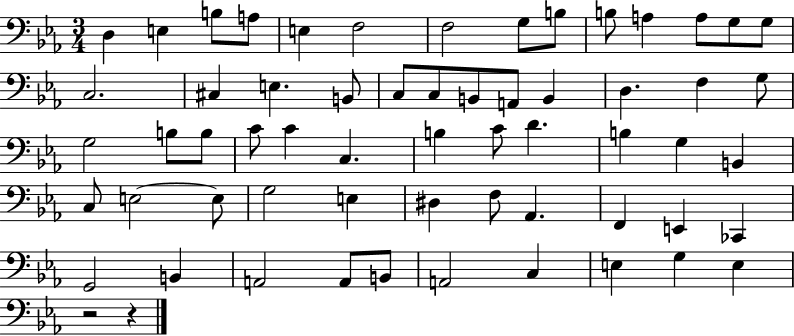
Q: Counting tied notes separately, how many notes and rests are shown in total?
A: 61